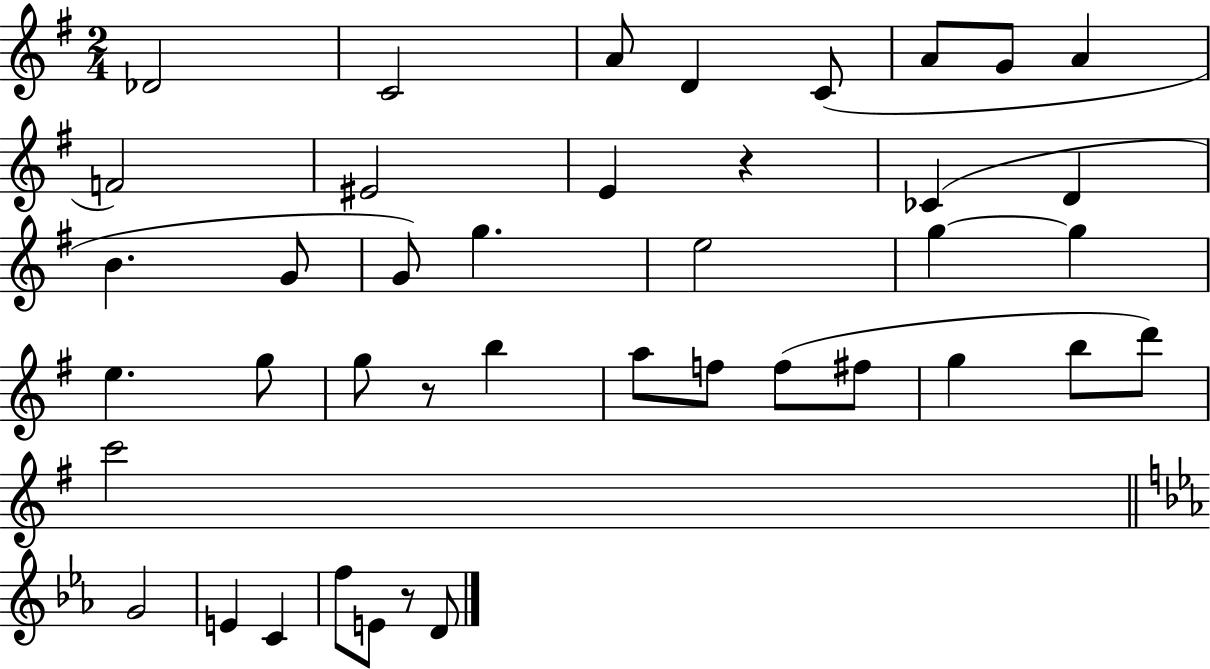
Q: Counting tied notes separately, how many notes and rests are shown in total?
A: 41